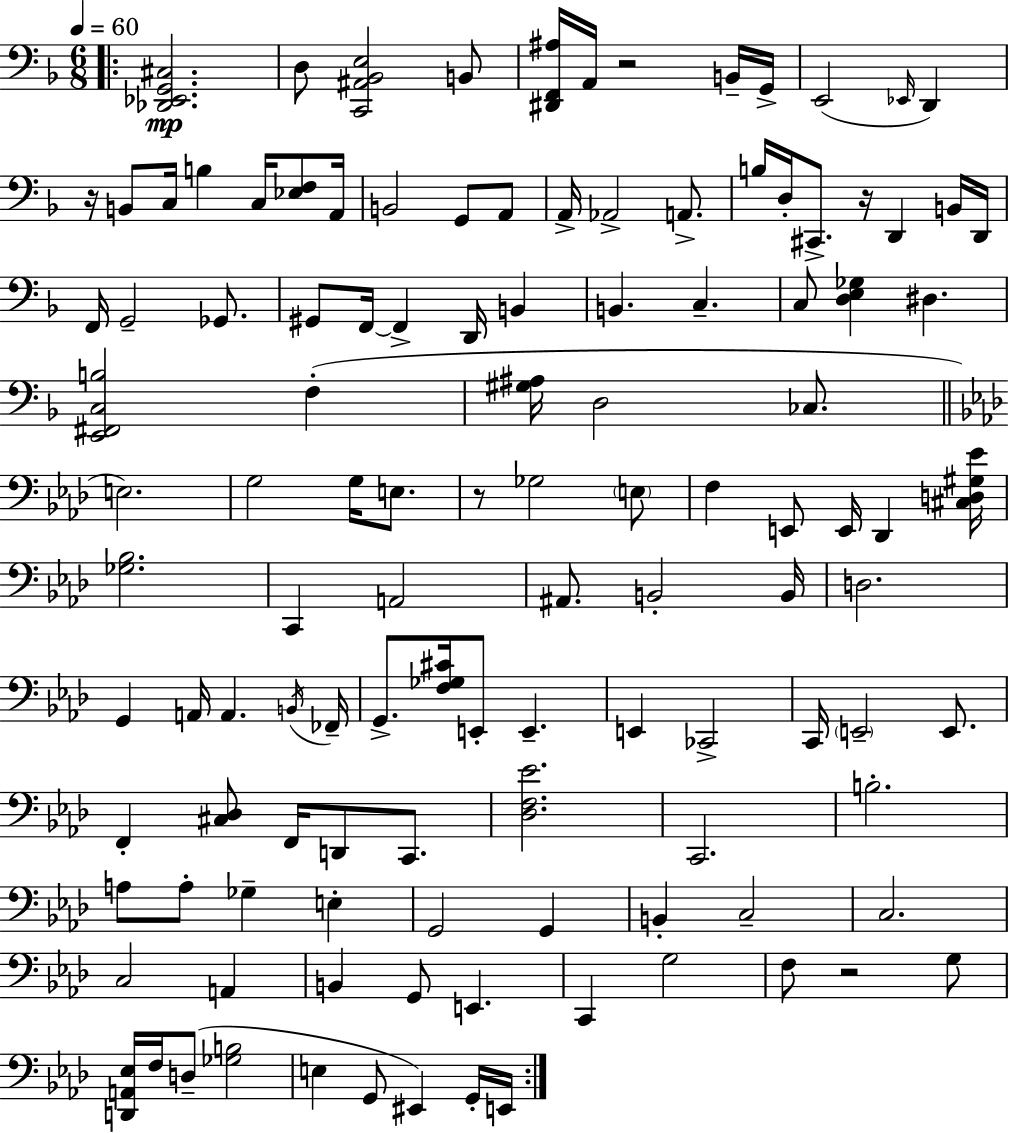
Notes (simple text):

[Db2,Eb2,G2,C#3]/h. D3/e [C2,A#2,Bb2,E3]/h B2/e [D#2,F2,A#3]/s A2/s R/h B2/s G2/s E2/h {Eb2/s} D2/q R/s B2/e C3/s B3/q C3/s [Eb3,F3]/e A2/s B2/h G2/e A2/e A2/s Ab2/h A2/e. B3/s D3/s C#2/e. R/s D2/q B2/s D2/s F2/s G2/h Gb2/e. G#2/e F2/s F2/q D2/s B2/q B2/q. C3/q. C3/e [D3,E3,Gb3]/q D#3/q. [E2,F#2,C3,B3]/h F3/q [G#3,A#3]/s D3/h Cb3/e. E3/h. G3/h G3/s E3/e. R/e Gb3/h E3/e F3/q E2/e E2/s Db2/q [C#3,D3,G#3,Eb4]/s [Gb3,Bb3]/h. C2/q A2/h A#2/e. B2/h B2/s D3/h. G2/q A2/s A2/q. {B2/s} Fb2/s G2/e. [F3,Gb3,C#4]/s E2/e E2/q. E2/q Cb2/h C2/s E2/h E2/e. F2/q [C#3,Db3]/e F2/s D2/e C2/e. [Db3,F3,Eb4]/h. C2/h. B3/h. A3/e A3/e Gb3/q E3/q G2/h G2/q B2/q C3/h C3/h. C3/h A2/q B2/q G2/e E2/q. C2/q G3/h F3/e R/h G3/e [D2,A2,Eb3]/s F3/s D3/e [Gb3,B3]/h E3/q G2/e E#2/q G2/s E2/s